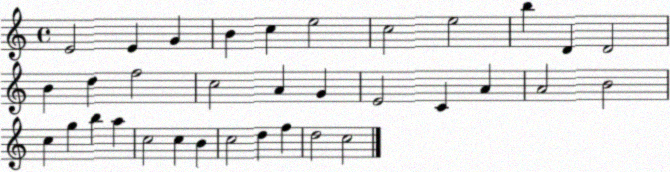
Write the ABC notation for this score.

X:1
T:
M:C
L:1/8
K:C
E4 E2 G2 | B2 c2 e4 | c4 e4 | b2 D2 D4 |
B2 d2 f4 | c4 A2 G2 | E4 C2 A2 | A4 B4 |
c2 g2 b2 a2 | c4 c2 B2 | c4 d2 f2 | d4 c4 |]